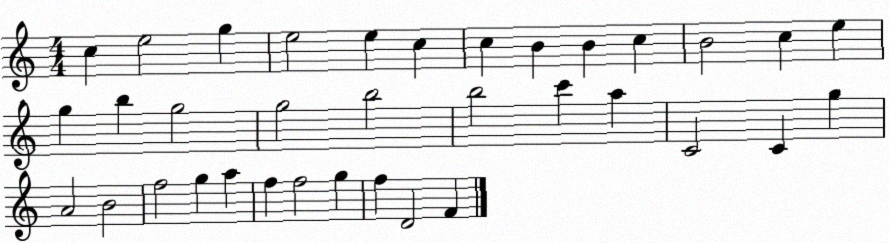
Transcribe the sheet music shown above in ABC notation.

X:1
T:
M:4/4
L:1/8
K:C
c2 e4 g2 | e4 e2 c2 | c2 B2 B2 c2 | B4 c2 e2 |
g2 b2 g4 | g4 b4 | b4 c'2 a2 | C4 C2 g2 |
A4 B4 | f4 g2 a2 | f2 f4 g2 | f2 D4 F2 |]